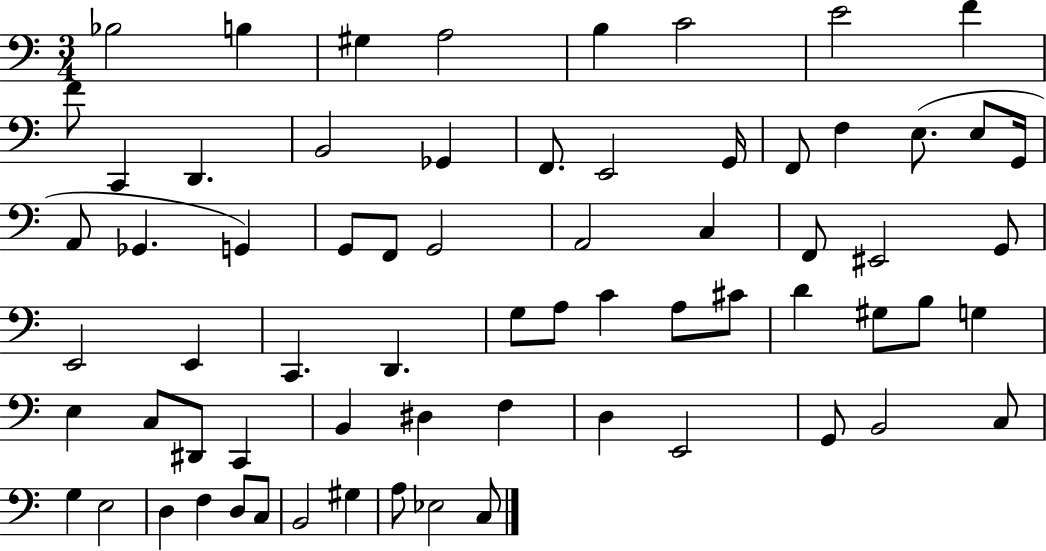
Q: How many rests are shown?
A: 0